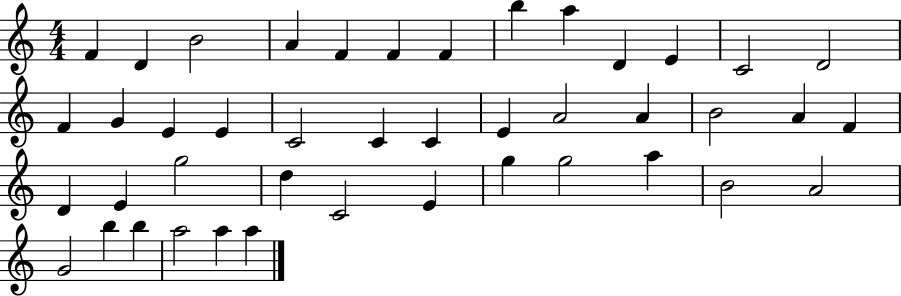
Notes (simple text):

F4/q D4/q B4/h A4/q F4/q F4/q F4/q B5/q A5/q D4/q E4/q C4/h D4/h F4/q G4/q E4/q E4/q C4/h C4/q C4/q E4/q A4/h A4/q B4/h A4/q F4/q D4/q E4/q G5/h D5/q C4/h E4/q G5/q G5/h A5/q B4/h A4/h G4/h B5/q B5/q A5/h A5/q A5/q